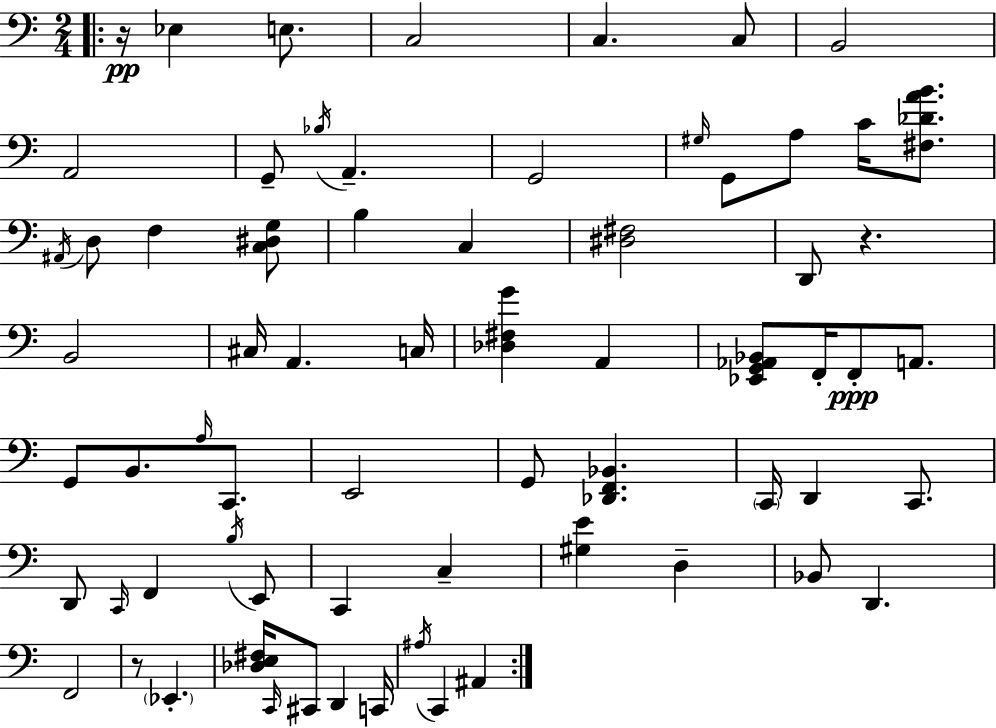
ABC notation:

X:1
T:
M:2/4
L:1/8
K:C clef=bass
|: !pp!z/2 _E,2 =E,3/2 | C,4 | C,3 C, | B,,4 |
A,,4 | !tenuto!G,, {/_B,/2} !tenuto!A,,3 | G,,4 | {^G,/2} =G,, A, C/2 [^F,_DAB]3/2 |
{/^A,,/2} D, F,2 [C,^D,G,] | B,2 C,2 | [^D,^F,]4 | D,, z3 |
B,,4 | ^C,/2 A,,3 =C,/2 | [_D,^F,G]2 A,,2 | [_E,,G,,_A,,_B,,] .F,,/2 !ppp!.F,, =A,,3/2 |
G,, B,,3/2 {A,/2} C,,3/2 | E,,4 | G,, [_D,,F,,_B,,]3 | C,,/2 D,,2 C,,3/2 |
D,, {C,,/2} F,,2 {/B,/2} E,, | C,,2 !tenuto!C,2 | [^G,E]2 !tenuto!D,2 | _B,, D,,3 |
F,,4 | z ._E,,3 | [_D,E,^F,]/2 {C,,/2} ^C,, =D,,2 =C,,/2 | {/^A,/2} C,,2 ^A,,2 :|